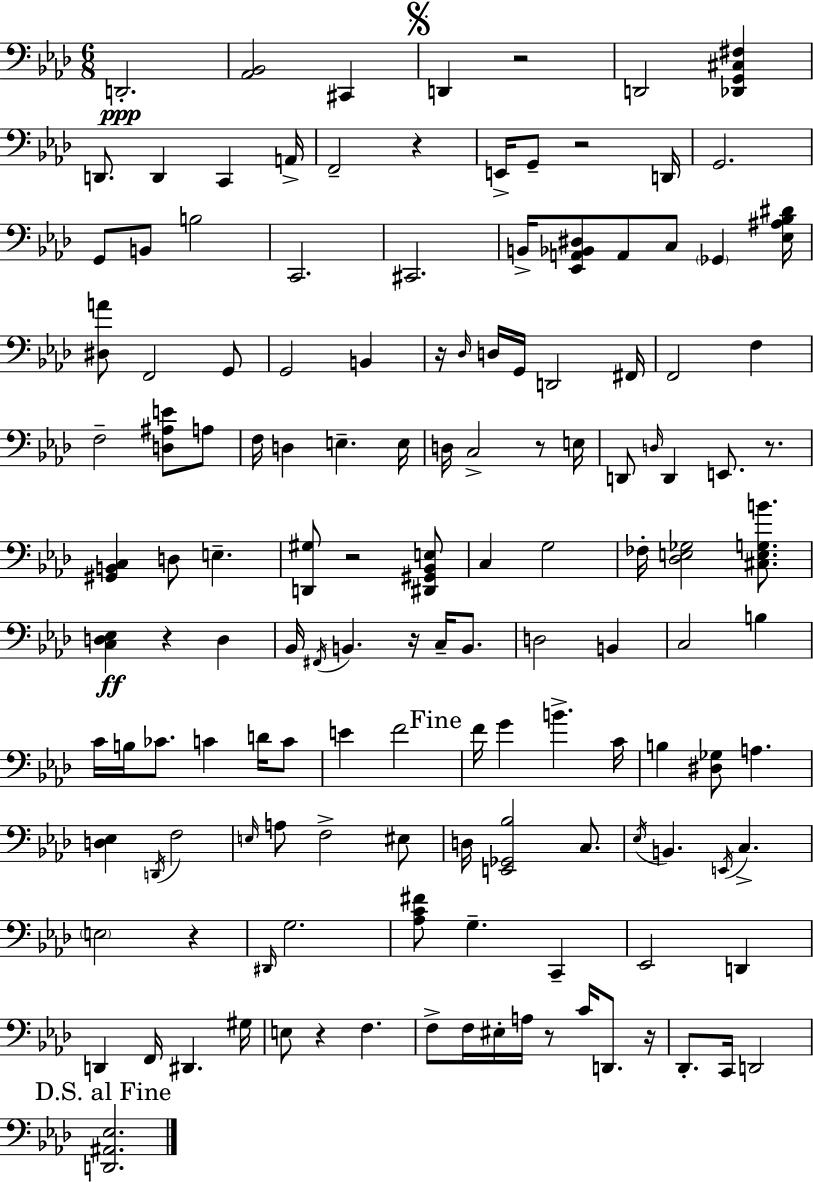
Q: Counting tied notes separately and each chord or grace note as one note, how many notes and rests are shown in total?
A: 139